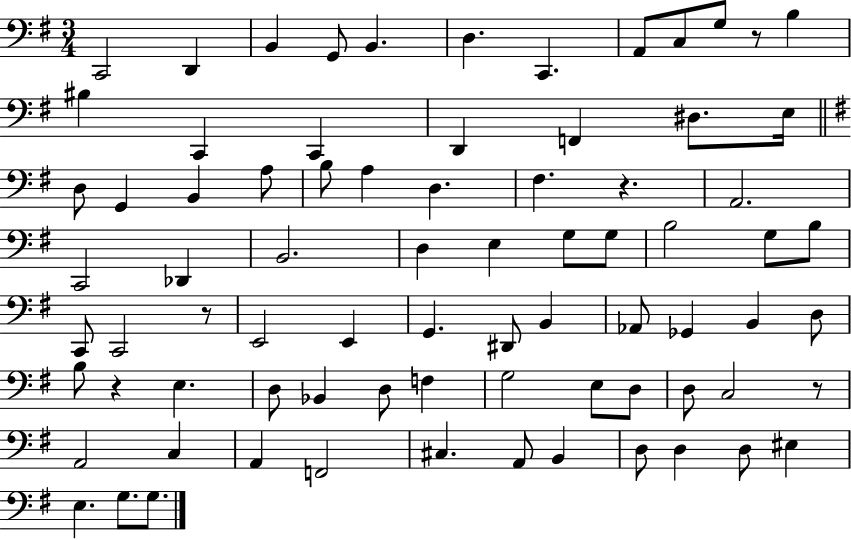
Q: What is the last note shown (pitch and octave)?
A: G3